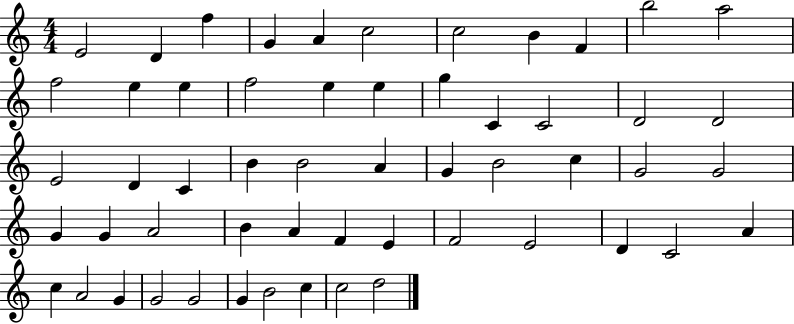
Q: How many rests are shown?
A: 0